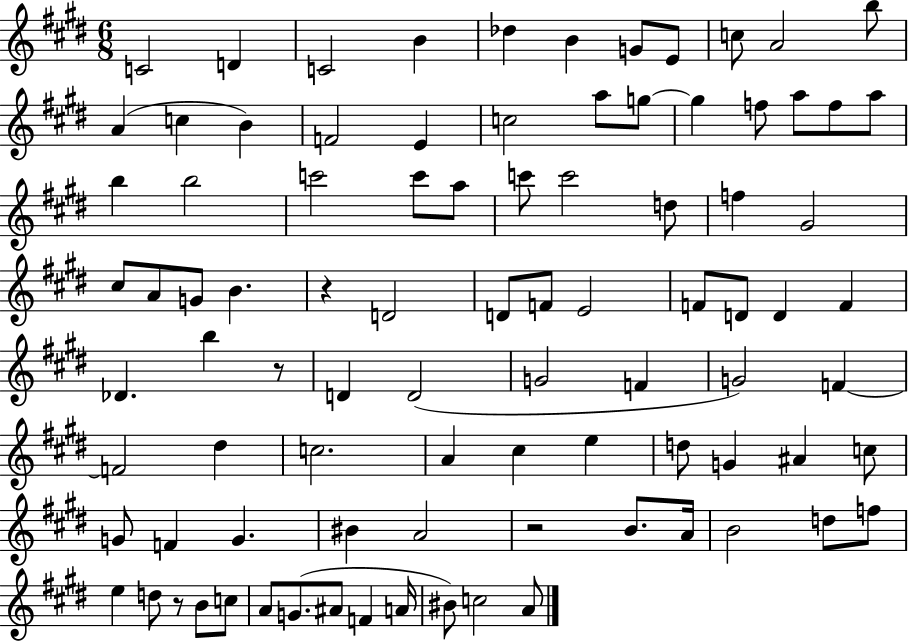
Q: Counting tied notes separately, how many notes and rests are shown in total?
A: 90